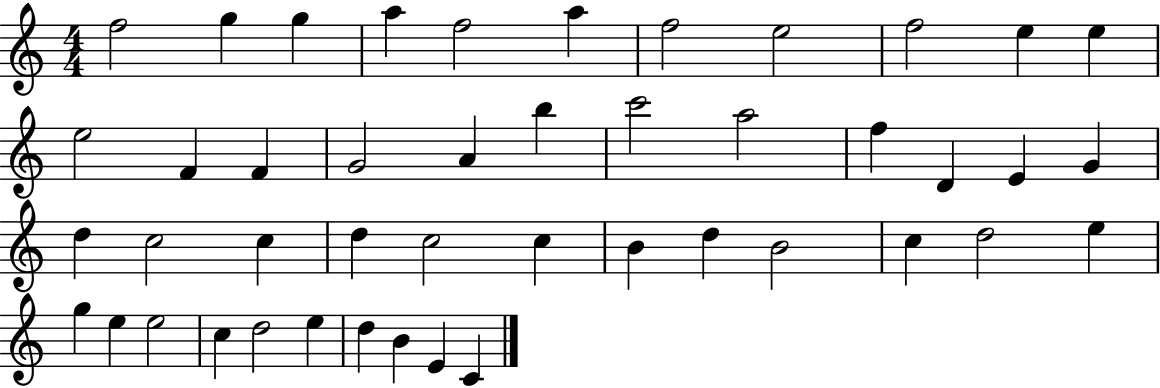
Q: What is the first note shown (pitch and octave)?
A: F5